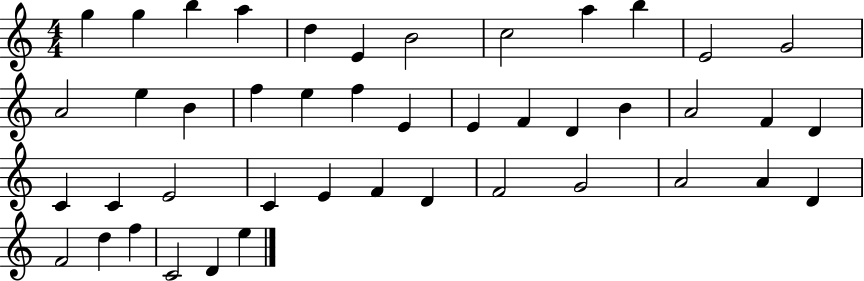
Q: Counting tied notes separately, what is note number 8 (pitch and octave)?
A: C5